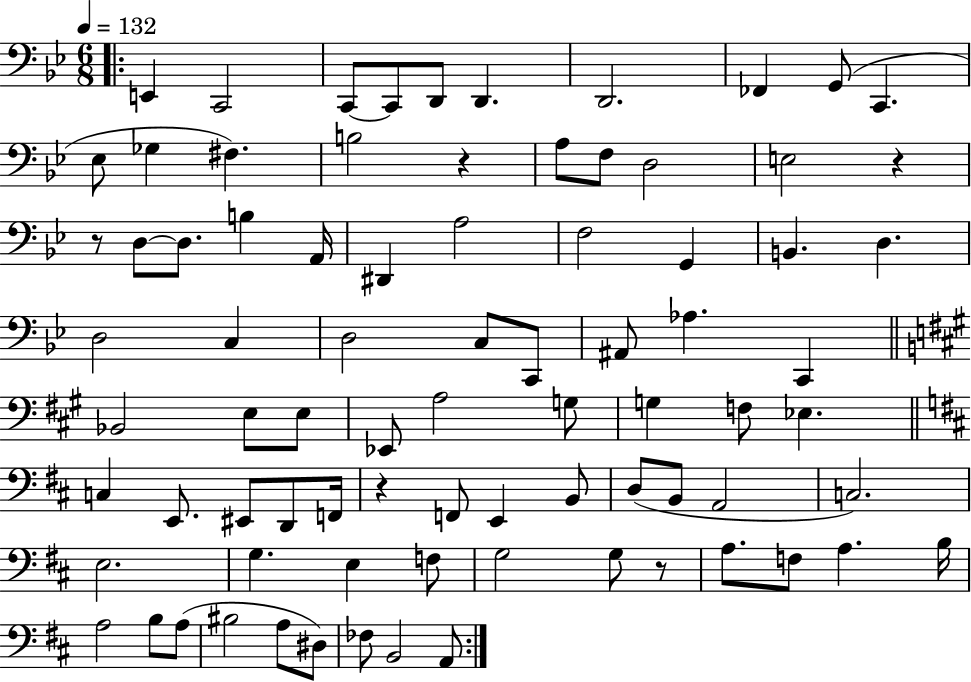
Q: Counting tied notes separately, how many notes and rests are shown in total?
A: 81